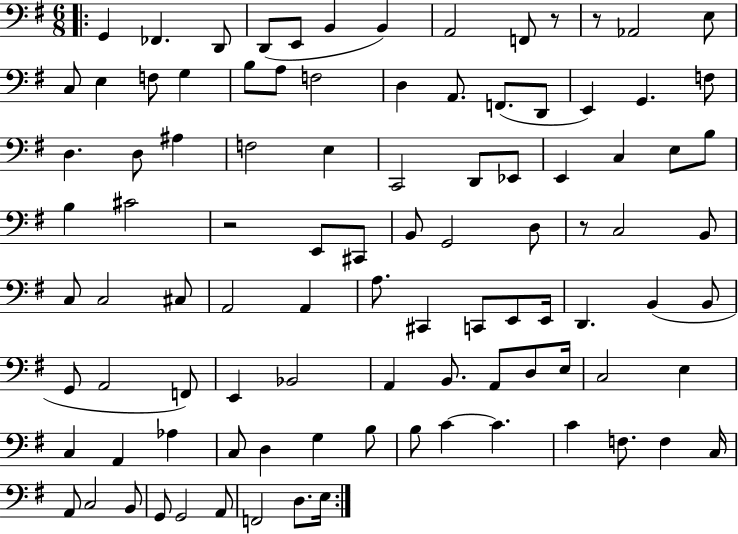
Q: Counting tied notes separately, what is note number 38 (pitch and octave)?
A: B3